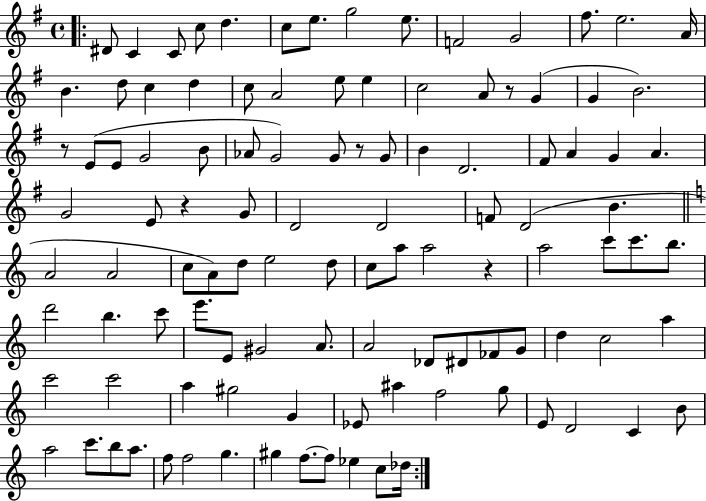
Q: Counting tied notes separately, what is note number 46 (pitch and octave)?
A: D4